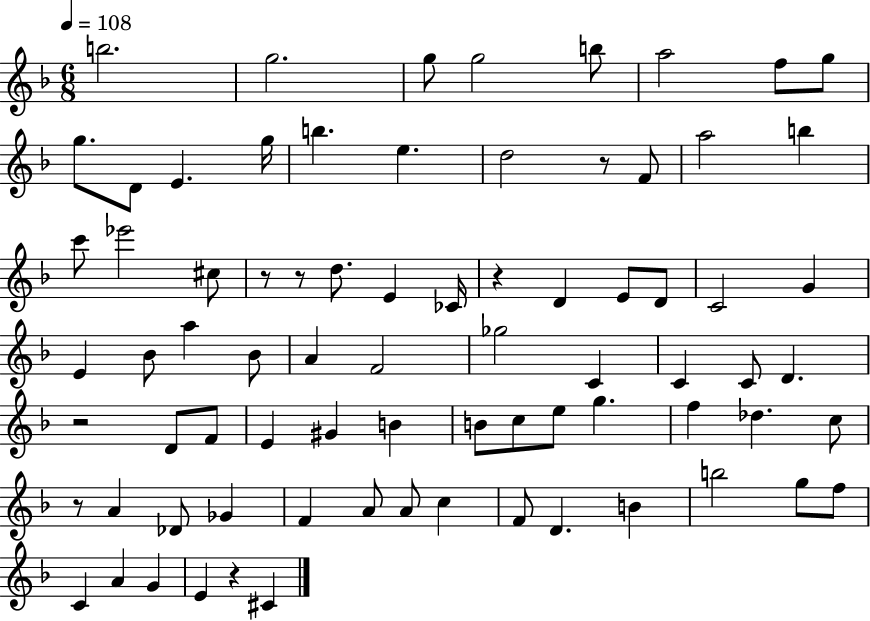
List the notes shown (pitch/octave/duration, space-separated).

B5/h. G5/h. G5/e G5/h B5/e A5/h F5/e G5/e G5/e. D4/e E4/q. G5/s B5/q. E5/q. D5/h R/e F4/e A5/h B5/q C6/e Eb6/h C#5/e R/e R/e D5/e. E4/q Cb4/s R/q D4/q E4/e D4/e C4/h G4/q E4/q Bb4/e A5/q Bb4/e A4/q F4/h Gb5/h C4/q C4/q C4/e D4/q. R/h D4/e F4/e E4/q G#4/q B4/q B4/e C5/e E5/e G5/q. F5/q Db5/q. C5/e R/e A4/q Db4/e Gb4/q F4/q A4/e A4/e C5/q F4/e D4/q. B4/q B5/h G5/e F5/e C4/q A4/q G4/q E4/q R/q C#4/q